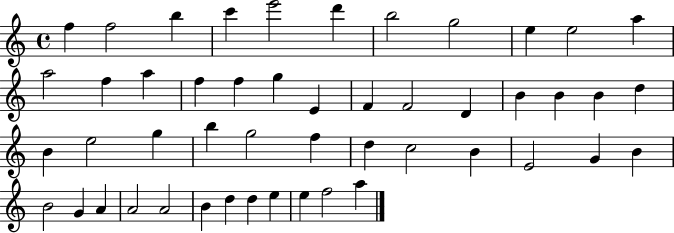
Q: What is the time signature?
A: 4/4